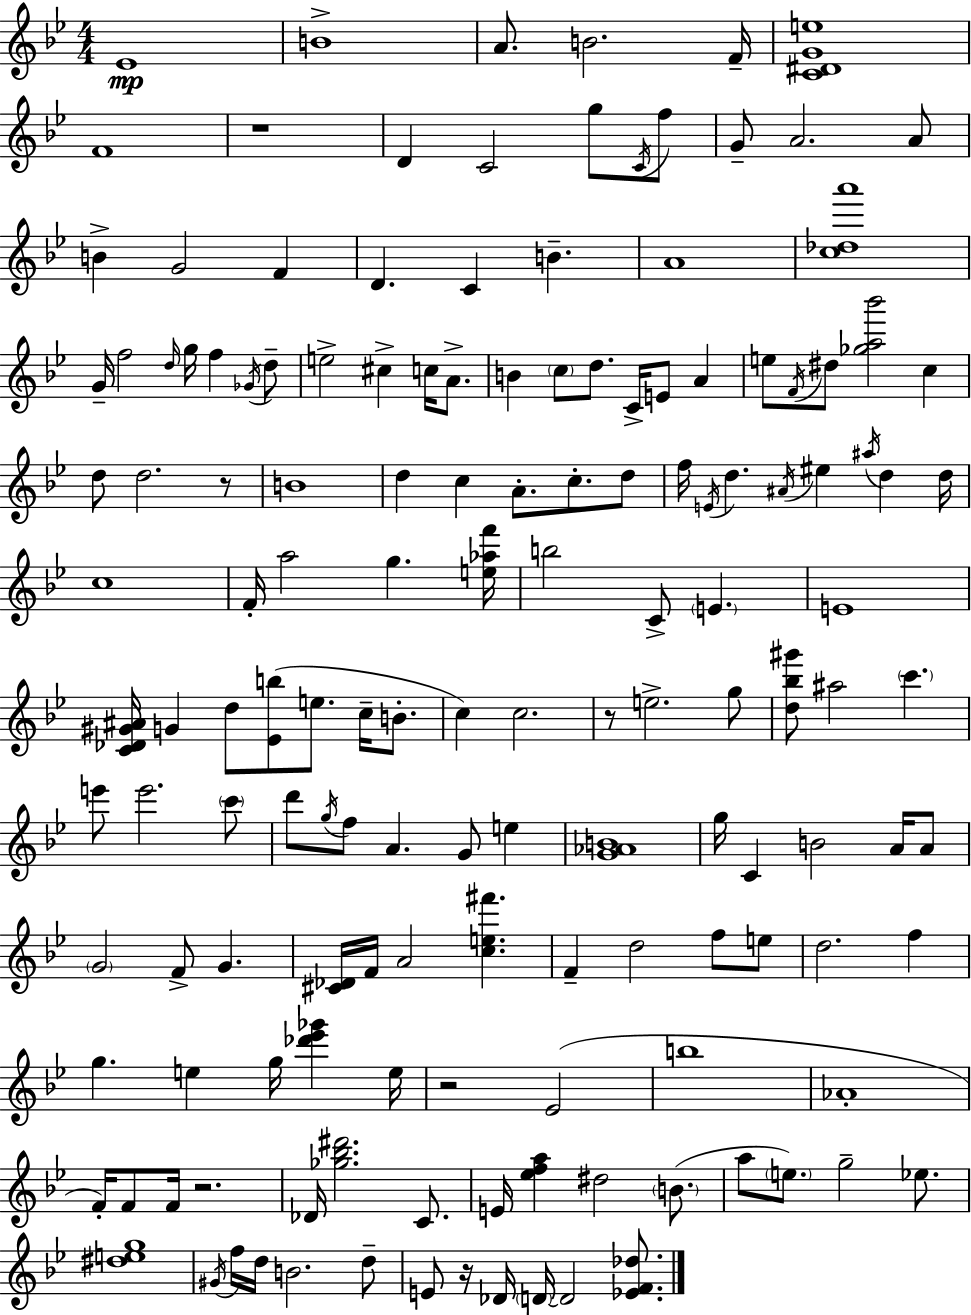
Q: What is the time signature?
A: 4/4